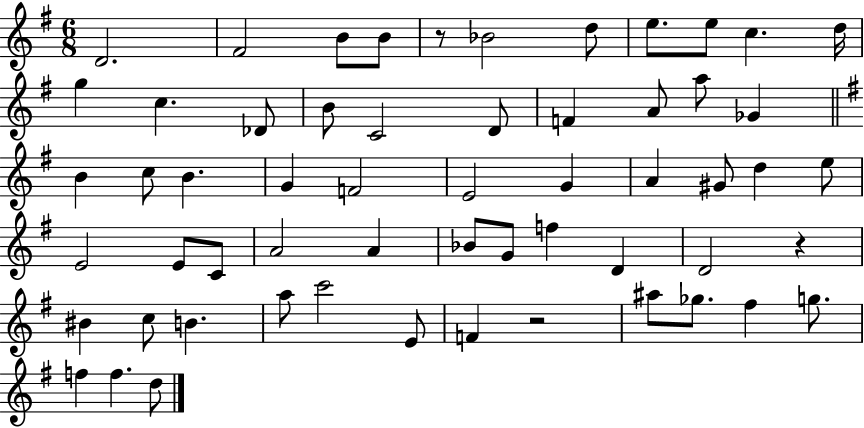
D4/h. F#4/h B4/e B4/e R/e Bb4/h D5/e E5/e. E5/e C5/q. D5/s G5/q C5/q. Db4/e B4/e C4/h D4/e F4/q A4/e A5/e Gb4/q B4/q C5/e B4/q. G4/q F4/h E4/h G4/q A4/q G#4/e D5/q E5/e E4/h E4/e C4/e A4/h A4/q Bb4/e G4/e F5/q D4/q D4/h R/q B#4/q C5/e B4/q. A5/e C6/h E4/e F4/q R/h A#5/e Gb5/e. F#5/q G5/e. F5/q F5/q. D5/e